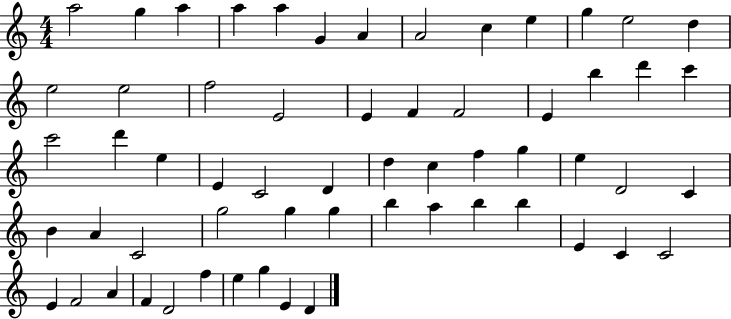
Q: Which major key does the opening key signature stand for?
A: C major